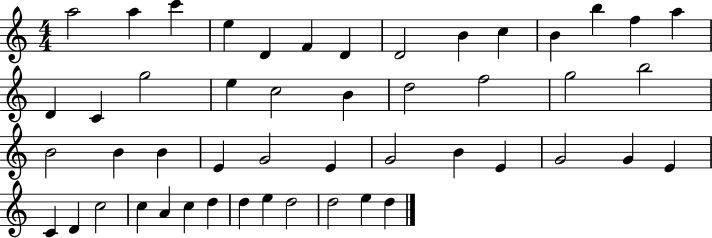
A5/h A5/q C6/q E5/q D4/q F4/q D4/q D4/h B4/q C5/q B4/q B5/q F5/q A5/q D4/q C4/q G5/h E5/q C5/h B4/q D5/h F5/h G5/h B5/h B4/h B4/q B4/q E4/q G4/h E4/q G4/h B4/q E4/q G4/h G4/q E4/q C4/q D4/q C5/h C5/q A4/q C5/q D5/q D5/q E5/q D5/h D5/h E5/q D5/q